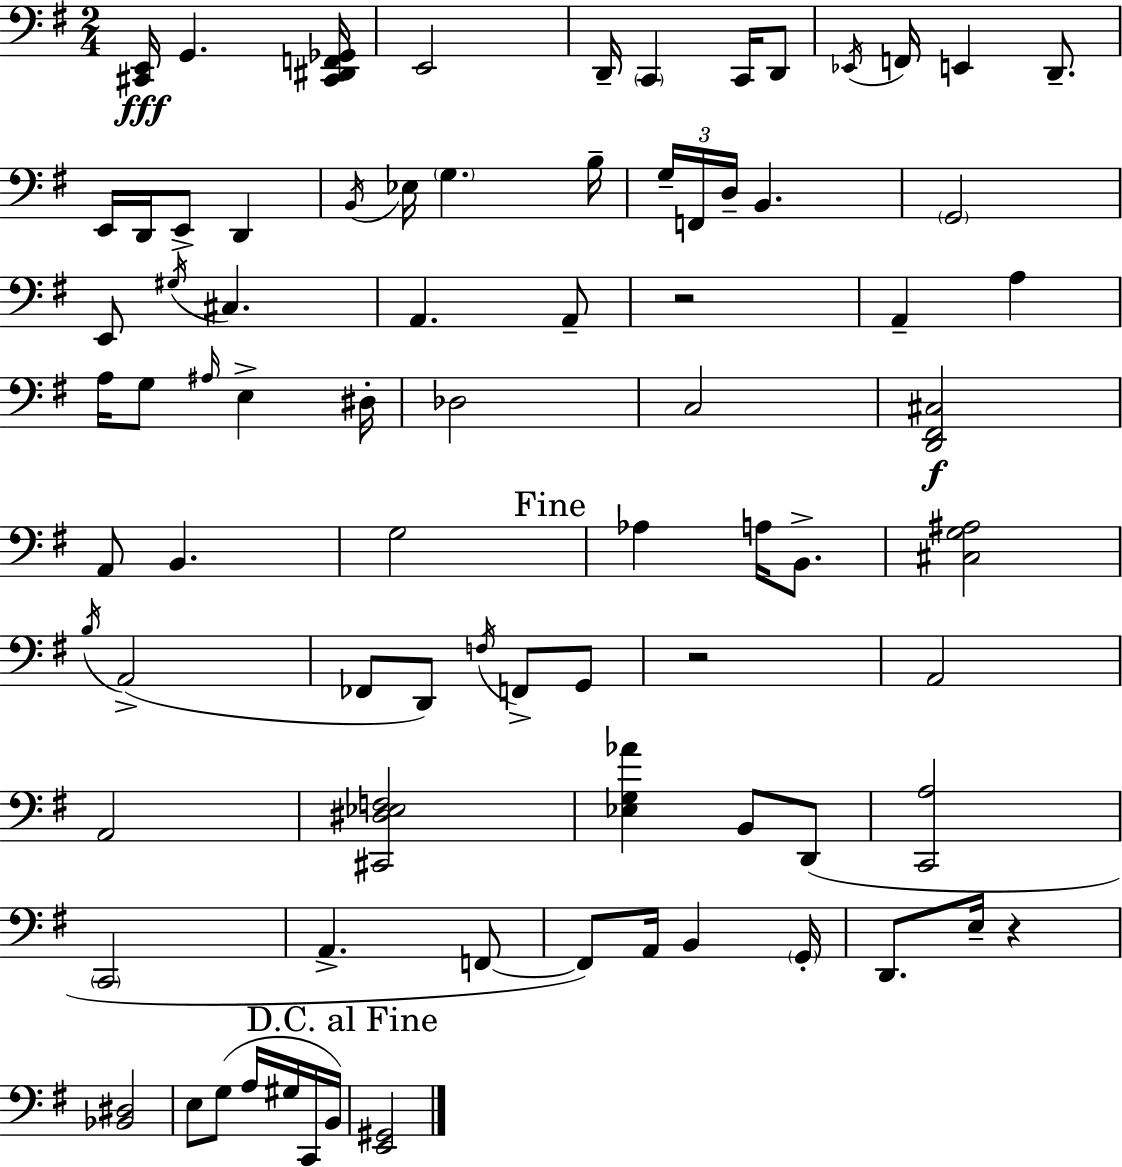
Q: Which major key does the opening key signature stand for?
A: G major